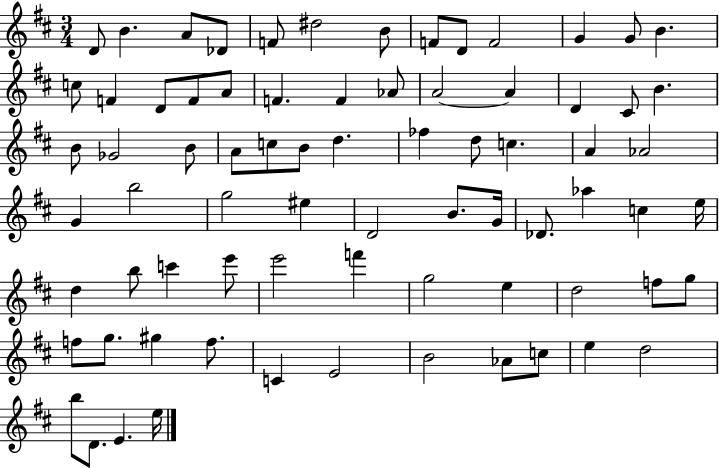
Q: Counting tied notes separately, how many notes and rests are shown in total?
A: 75